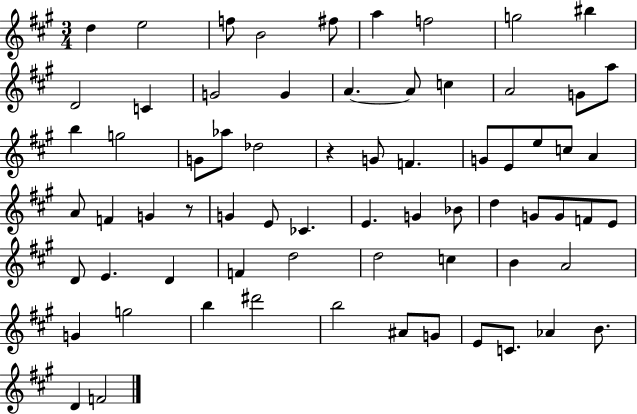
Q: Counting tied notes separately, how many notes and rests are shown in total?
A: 69